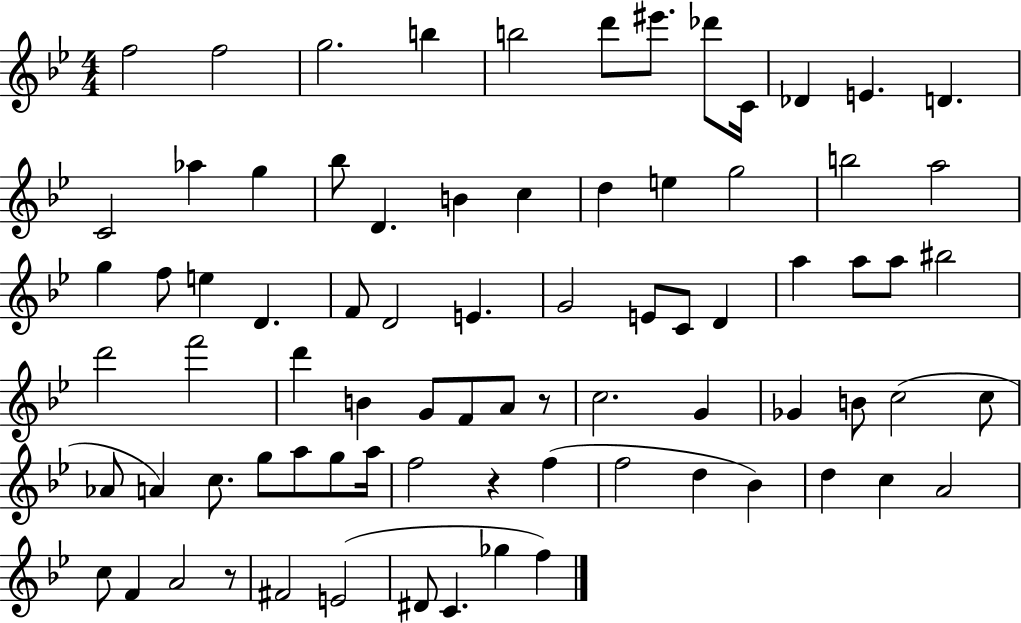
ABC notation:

X:1
T:
M:4/4
L:1/8
K:Bb
f4 f4 | g6 =b2 | =b4 d' ^e'3/2 _d' C/2 | _D2 =E3 =D3 |
C4 _a2 g2 | b D3 =B2 c2 | d2 =e2 g4 | =b4 a4 |
g2 f =e2 D3 | F D4 =E3 | G4 =E C D2 | a2 a a ^b4 |
d'4 f'4 | d'2 =B2 G F A z | c6 G2 | _G2 =B (c4 c |
_A =A2) c3/2 g =a g =a/2 | f4 z2 (f2 | f4 d2 B2) | d2 c2 A4 |
c F2 A4 z | ^F4 (=E4 | ^D C3 _g2 f2) |]